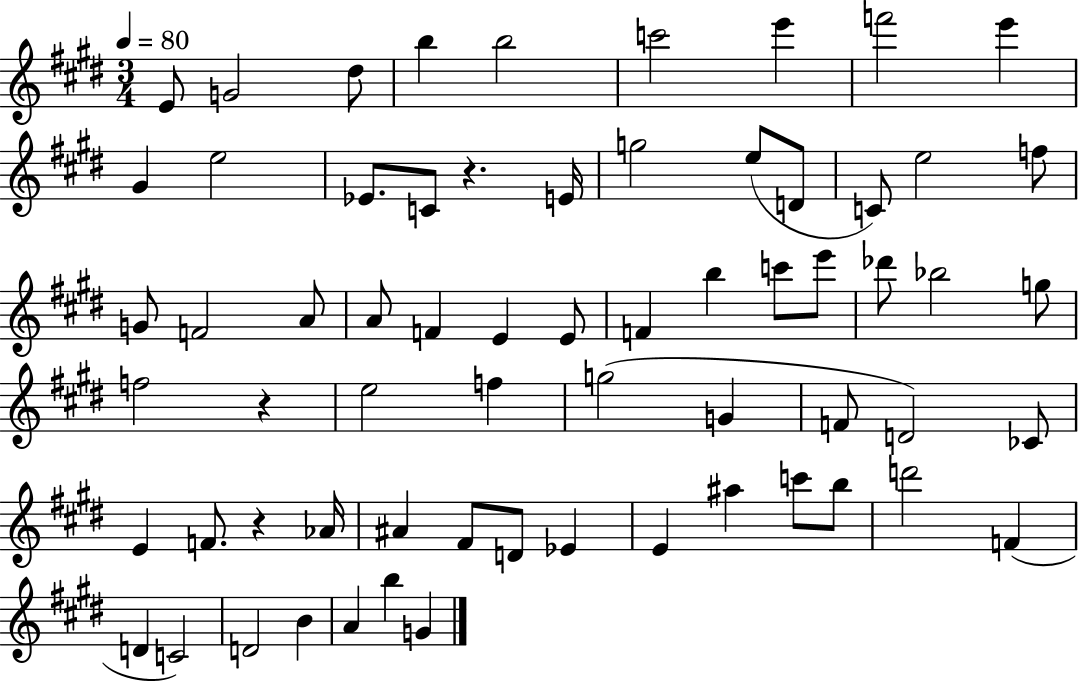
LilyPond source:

{
  \clef treble
  \numericTimeSignature
  \time 3/4
  \key e \major
  \tempo 4 = 80
  e'8 g'2 dis''8 | b''4 b''2 | c'''2 e'''4 | f'''2 e'''4 | \break gis'4 e''2 | ees'8. c'8 r4. e'16 | g''2 e''8( d'8 | c'8) e''2 f''8 | \break g'8 f'2 a'8 | a'8 f'4 e'4 e'8 | f'4 b''4 c'''8 e'''8 | des'''8 bes''2 g''8 | \break f''2 r4 | e''2 f''4 | g''2( g'4 | f'8 d'2) ces'8 | \break e'4 f'8. r4 aes'16 | ais'4 fis'8 d'8 ees'4 | e'4 ais''4 c'''8 b''8 | d'''2 f'4( | \break d'4 c'2) | d'2 b'4 | a'4 b''4 g'4 | \bar "|."
}